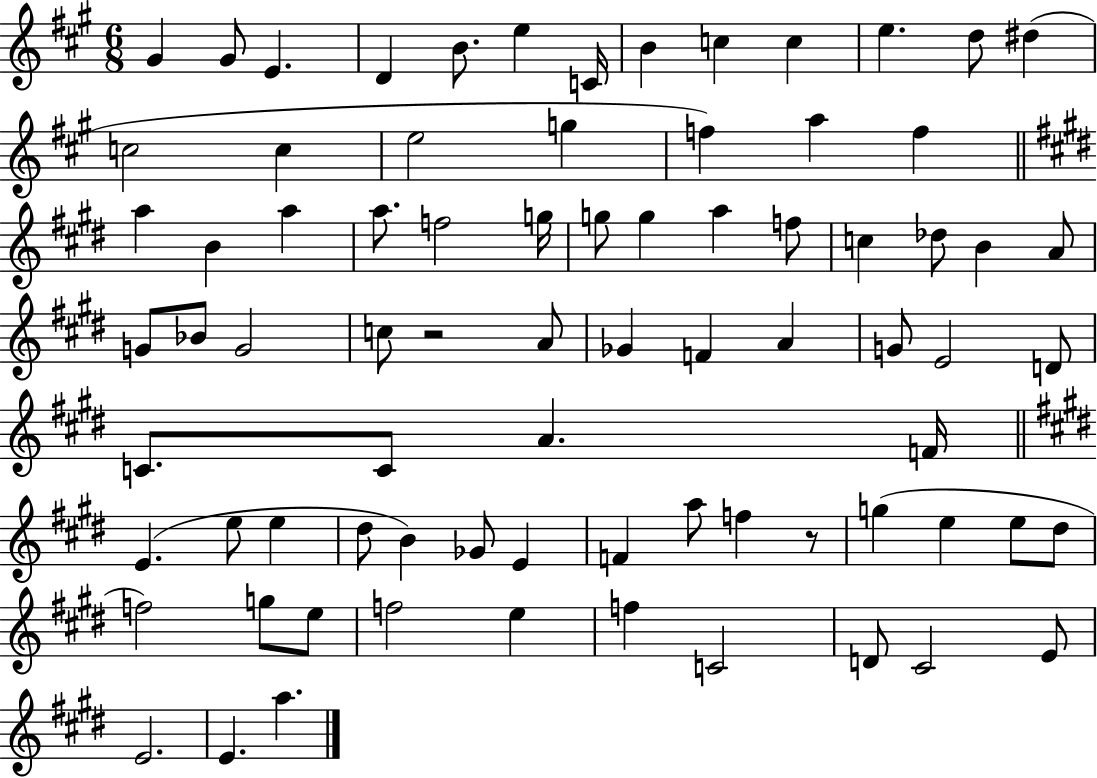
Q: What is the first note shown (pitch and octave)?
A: G#4